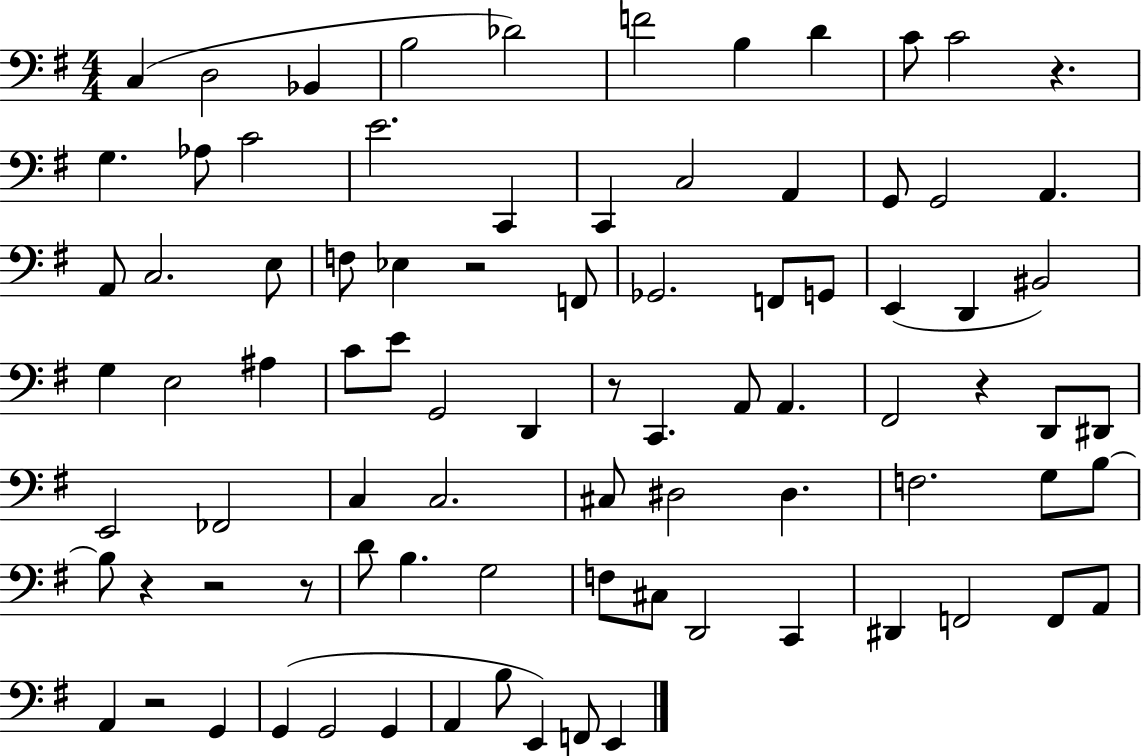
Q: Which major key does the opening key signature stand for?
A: G major